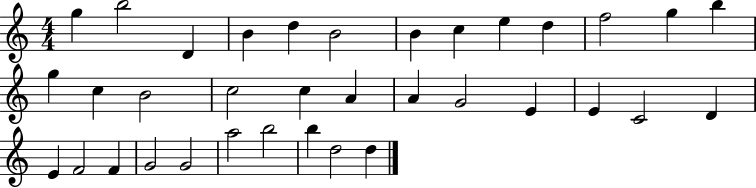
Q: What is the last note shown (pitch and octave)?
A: D5